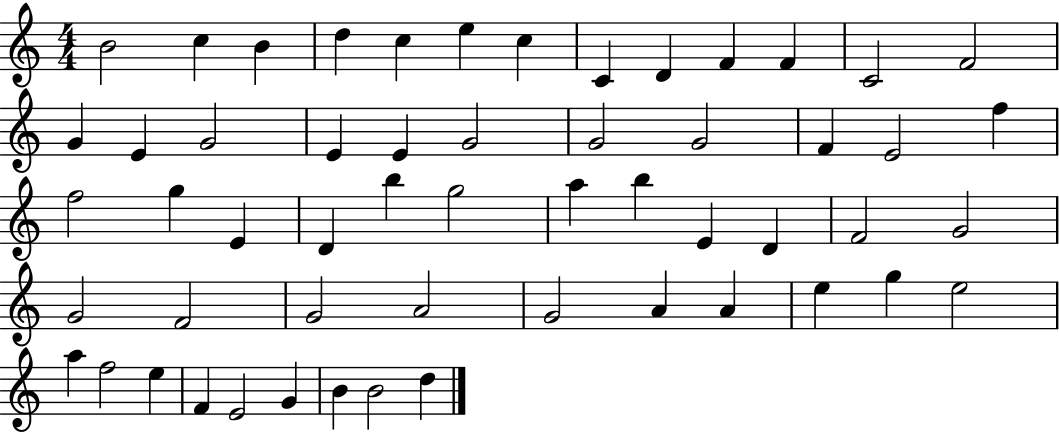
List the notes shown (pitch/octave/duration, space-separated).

B4/h C5/q B4/q D5/q C5/q E5/q C5/q C4/q D4/q F4/q F4/q C4/h F4/h G4/q E4/q G4/h E4/q E4/q G4/h G4/h G4/h F4/q E4/h F5/q F5/h G5/q E4/q D4/q B5/q G5/h A5/q B5/q E4/q D4/q F4/h G4/h G4/h F4/h G4/h A4/h G4/h A4/q A4/q E5/q G5/q E5/h A5/q F5/h E5/q F4/q E4/h G4/q B4/q B4/h D5/q